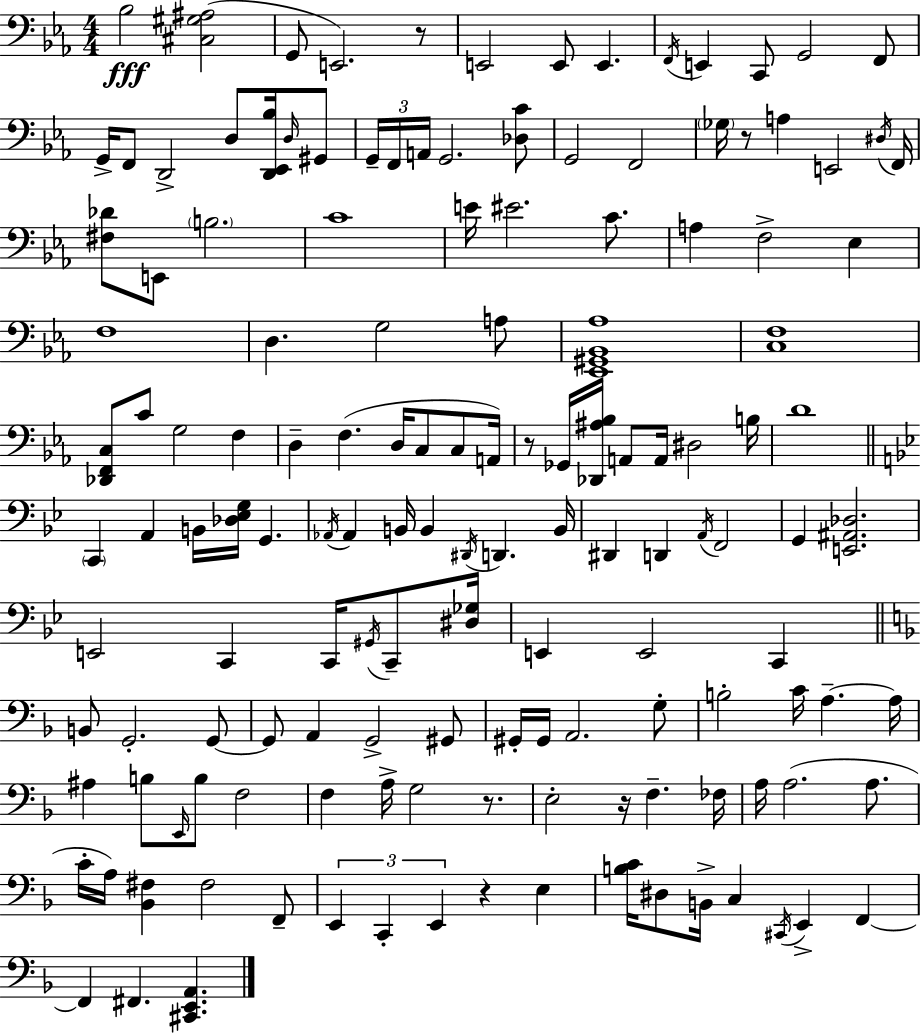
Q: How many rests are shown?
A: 6